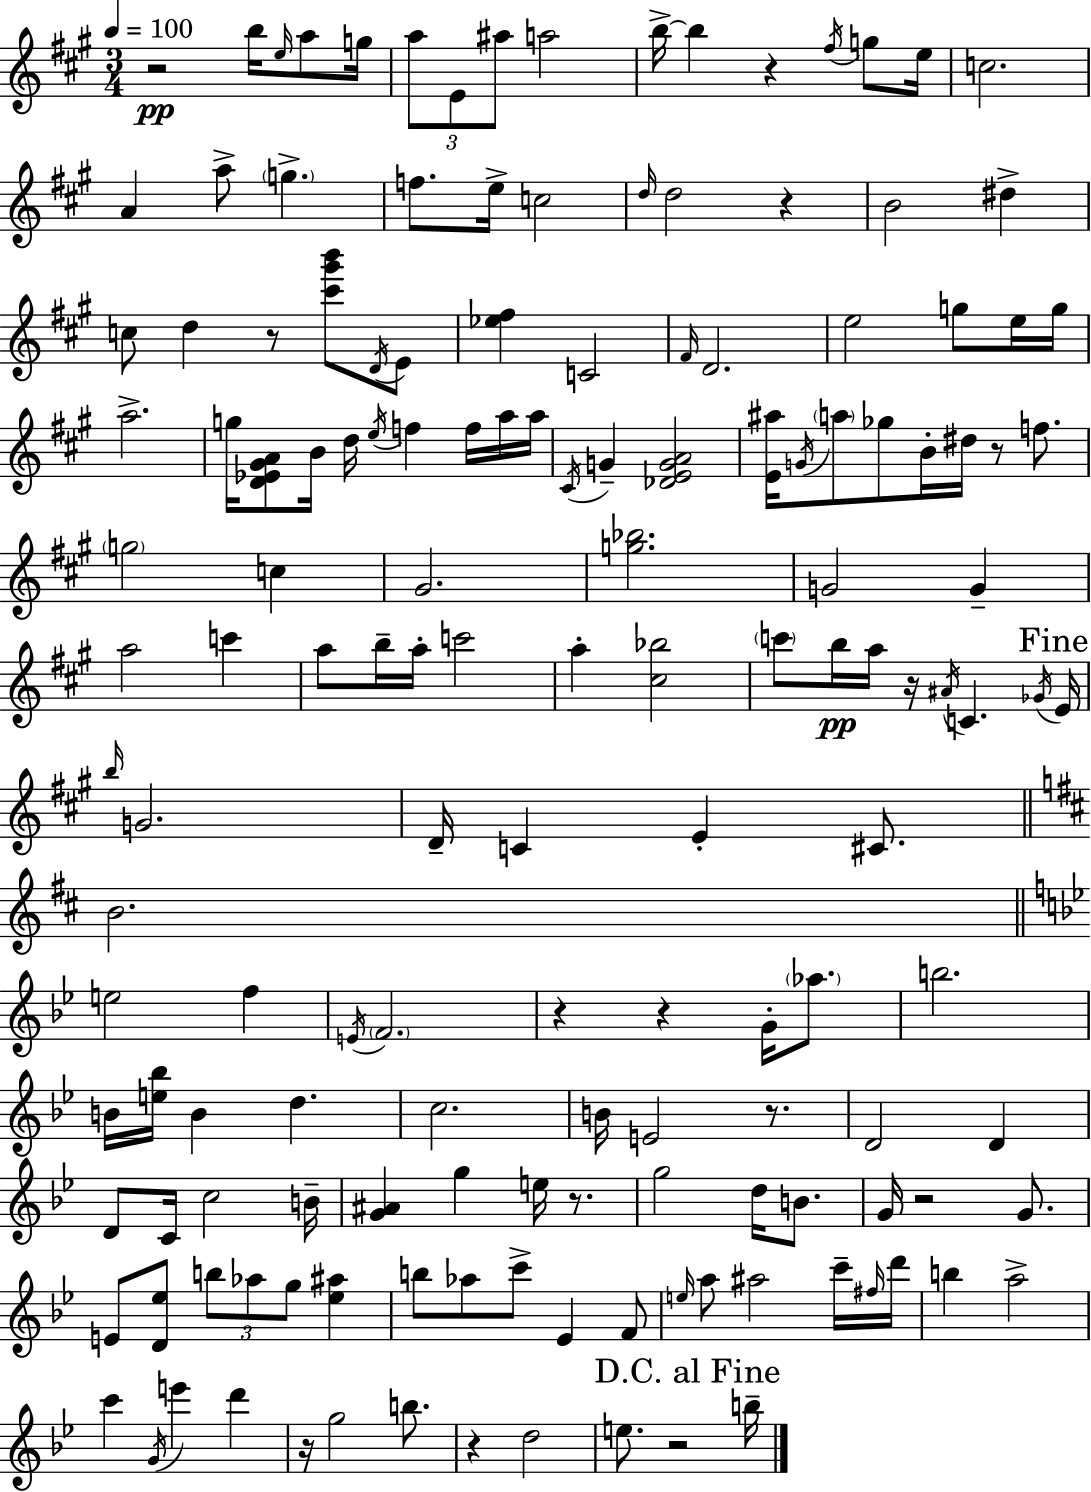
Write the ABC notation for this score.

X:1
T:
M:3/4
L:1/8
Q:1/4=100
K:A
!pp!z4 b/2 {e/2} a =g/2 | (3a E ^a =a4 | !accent!b/2- b2 z2 {/f/2} =g e/2 | =c6 |
A2 !accent!a !accent!=g3 | =f3/2 !accent!e/2 =c4 | {d/2} d4 z2 | B4 !accent!^d2 |
=c d2 z [^c'g'b'] {/D/2} E | [_ef]2 =C4 | {F/2} D6 | e4 =g e/2 =g/2 |
!accent!a6 | =g/2 [D_E^GA] B/2 d/2 {/=e/2} =f2 =f/2 a/2 a/2 | {/C/2} !tenuto!=G2 [_DE=GA]4 | [E^a]/2 {/=G/2} =a _g .B/2 ^d/2 z =f3/2 |
=g4 =c2 | G6 | [=g_b]6 | =G4 !tenuto!=G2 |
a4 =c'2 | a !tenuto!b/2 .a/2 =c'4 | .a2 [c_b]4 | =c' !pp!b/2 a/2 z/2 {/^A/2} =C3 {/_G/2} E/2 "^Fine"|
{b/2} =G6 | !tenuto!D/2 =C2 .E2 ^C3/2 ||
K:D
B6 ||
K:Gm
=e4 f2 | {/=E/2} F6 | z2 z2 .G/2 _a3/2 | =b6 |
=B/2 [=e_b]/2 =B2 d3 | c6 | =B/2 =E4 z3/2 | D4 D2 |
D C/2 c4 !tenuto!=B/2 | [G^A]2 g2 =e/2 z3/2 | g4 d/2 =B3/2 | G/2 z4 G3/2 |
=E [D_e] (3=b _a g [_e^a]2 | =b _a !accent!c' E2 F | {=e/2} a ^a4 !tenuto!c'/2 {^f/2} d'/2 | =b2 !accent!a4 |
c'2 {/G/2} =e'2 d'2 | z/2 g4 =b3/2 | z2 d4 | =e3/2 z4 !tenuto!=b/2 "^D.C. al Fine"|]